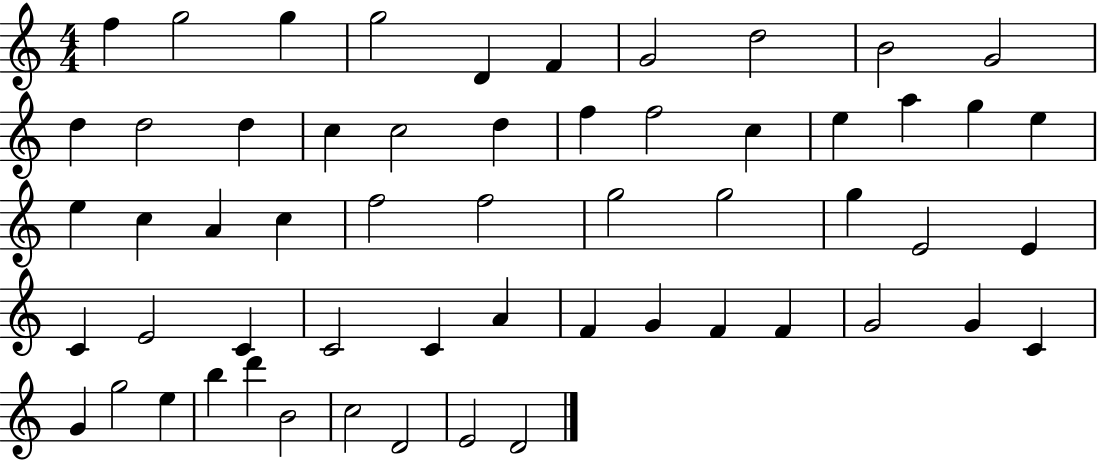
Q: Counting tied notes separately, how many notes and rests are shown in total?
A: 57